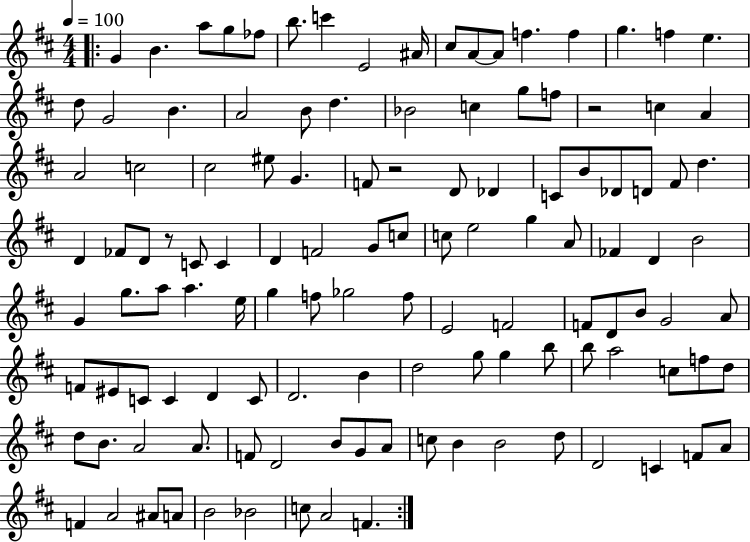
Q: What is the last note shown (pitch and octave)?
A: F4